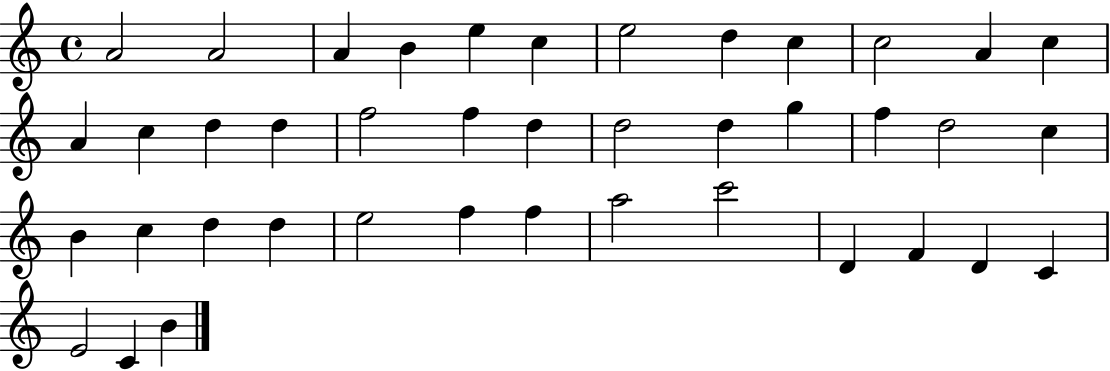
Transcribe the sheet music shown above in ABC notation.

X:1
T:
M:C
L:1/8
K:C
A4 A4 | A2 B2 e2 c2 | e4 d2 c2 | c4 A2 c2 |
A2 c2 d2 d2 | f4 f2 d2 | d4 d2 g2 | f2 d4 c2 |
B2 c2 d2 d2 | e4 f2 f2 | a4 c'4 | D2 F2 D2 C2 |
E4 C2 B2 |]